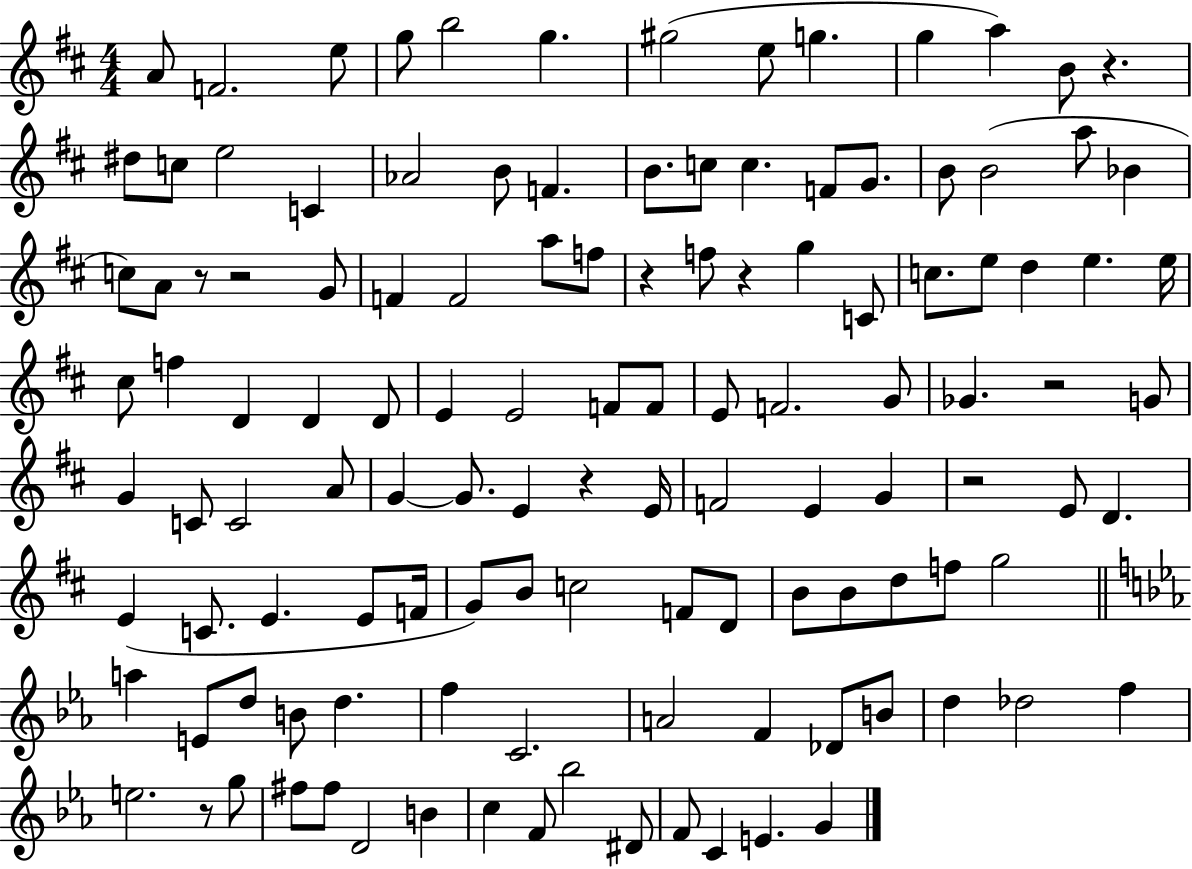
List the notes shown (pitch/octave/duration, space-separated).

A4/e F4/h. E5/e G5/e B5/h G5/q. G#5/h E5/e G5/q. G5/q A5/q B4/e R/q. D#5/e C5/e E5/h C4/q Ab4/h B4/e F4/q. B4/e. C5/e C5/q. F4/e G4/e. B4/e B4/h A5/e Bb4/q C5/e A4/e R/e R/h G4/e F4/q F4/h A5/e F5/e R/q F5/e R/q G5/q C4/e C5/e. E5/e D5/q E5/q. E5/s C#5/e F5/q D4/q D4/q D4/e E4/q E4/h F4/e F4/e E4/e F4/h. G4/e Gb4/q. R/h G4/e G4/q C4/e C4/h A4/e G4/q G4/e. E4/q R/q E4/s F4/h E4/q G4/q R/h E4/e D4/q. E4/q C4/e. E4/q. E4/e F4/s G4/e B4/e C5/h F4/e D4/e B4/e B4/e D5/e F5/e G5/h A5/q E4/e D5/e B4/e D5/q. F5/q C4/h. A4/h F4/q Db4/e B4/e D5/q Db5/h F5/q E5/h. R/e G5/e F#5/e F#5/e D4/h B4/q C5/q F4/e Bb5/h D#4/e F4/e C4/q E4/q. G4/q